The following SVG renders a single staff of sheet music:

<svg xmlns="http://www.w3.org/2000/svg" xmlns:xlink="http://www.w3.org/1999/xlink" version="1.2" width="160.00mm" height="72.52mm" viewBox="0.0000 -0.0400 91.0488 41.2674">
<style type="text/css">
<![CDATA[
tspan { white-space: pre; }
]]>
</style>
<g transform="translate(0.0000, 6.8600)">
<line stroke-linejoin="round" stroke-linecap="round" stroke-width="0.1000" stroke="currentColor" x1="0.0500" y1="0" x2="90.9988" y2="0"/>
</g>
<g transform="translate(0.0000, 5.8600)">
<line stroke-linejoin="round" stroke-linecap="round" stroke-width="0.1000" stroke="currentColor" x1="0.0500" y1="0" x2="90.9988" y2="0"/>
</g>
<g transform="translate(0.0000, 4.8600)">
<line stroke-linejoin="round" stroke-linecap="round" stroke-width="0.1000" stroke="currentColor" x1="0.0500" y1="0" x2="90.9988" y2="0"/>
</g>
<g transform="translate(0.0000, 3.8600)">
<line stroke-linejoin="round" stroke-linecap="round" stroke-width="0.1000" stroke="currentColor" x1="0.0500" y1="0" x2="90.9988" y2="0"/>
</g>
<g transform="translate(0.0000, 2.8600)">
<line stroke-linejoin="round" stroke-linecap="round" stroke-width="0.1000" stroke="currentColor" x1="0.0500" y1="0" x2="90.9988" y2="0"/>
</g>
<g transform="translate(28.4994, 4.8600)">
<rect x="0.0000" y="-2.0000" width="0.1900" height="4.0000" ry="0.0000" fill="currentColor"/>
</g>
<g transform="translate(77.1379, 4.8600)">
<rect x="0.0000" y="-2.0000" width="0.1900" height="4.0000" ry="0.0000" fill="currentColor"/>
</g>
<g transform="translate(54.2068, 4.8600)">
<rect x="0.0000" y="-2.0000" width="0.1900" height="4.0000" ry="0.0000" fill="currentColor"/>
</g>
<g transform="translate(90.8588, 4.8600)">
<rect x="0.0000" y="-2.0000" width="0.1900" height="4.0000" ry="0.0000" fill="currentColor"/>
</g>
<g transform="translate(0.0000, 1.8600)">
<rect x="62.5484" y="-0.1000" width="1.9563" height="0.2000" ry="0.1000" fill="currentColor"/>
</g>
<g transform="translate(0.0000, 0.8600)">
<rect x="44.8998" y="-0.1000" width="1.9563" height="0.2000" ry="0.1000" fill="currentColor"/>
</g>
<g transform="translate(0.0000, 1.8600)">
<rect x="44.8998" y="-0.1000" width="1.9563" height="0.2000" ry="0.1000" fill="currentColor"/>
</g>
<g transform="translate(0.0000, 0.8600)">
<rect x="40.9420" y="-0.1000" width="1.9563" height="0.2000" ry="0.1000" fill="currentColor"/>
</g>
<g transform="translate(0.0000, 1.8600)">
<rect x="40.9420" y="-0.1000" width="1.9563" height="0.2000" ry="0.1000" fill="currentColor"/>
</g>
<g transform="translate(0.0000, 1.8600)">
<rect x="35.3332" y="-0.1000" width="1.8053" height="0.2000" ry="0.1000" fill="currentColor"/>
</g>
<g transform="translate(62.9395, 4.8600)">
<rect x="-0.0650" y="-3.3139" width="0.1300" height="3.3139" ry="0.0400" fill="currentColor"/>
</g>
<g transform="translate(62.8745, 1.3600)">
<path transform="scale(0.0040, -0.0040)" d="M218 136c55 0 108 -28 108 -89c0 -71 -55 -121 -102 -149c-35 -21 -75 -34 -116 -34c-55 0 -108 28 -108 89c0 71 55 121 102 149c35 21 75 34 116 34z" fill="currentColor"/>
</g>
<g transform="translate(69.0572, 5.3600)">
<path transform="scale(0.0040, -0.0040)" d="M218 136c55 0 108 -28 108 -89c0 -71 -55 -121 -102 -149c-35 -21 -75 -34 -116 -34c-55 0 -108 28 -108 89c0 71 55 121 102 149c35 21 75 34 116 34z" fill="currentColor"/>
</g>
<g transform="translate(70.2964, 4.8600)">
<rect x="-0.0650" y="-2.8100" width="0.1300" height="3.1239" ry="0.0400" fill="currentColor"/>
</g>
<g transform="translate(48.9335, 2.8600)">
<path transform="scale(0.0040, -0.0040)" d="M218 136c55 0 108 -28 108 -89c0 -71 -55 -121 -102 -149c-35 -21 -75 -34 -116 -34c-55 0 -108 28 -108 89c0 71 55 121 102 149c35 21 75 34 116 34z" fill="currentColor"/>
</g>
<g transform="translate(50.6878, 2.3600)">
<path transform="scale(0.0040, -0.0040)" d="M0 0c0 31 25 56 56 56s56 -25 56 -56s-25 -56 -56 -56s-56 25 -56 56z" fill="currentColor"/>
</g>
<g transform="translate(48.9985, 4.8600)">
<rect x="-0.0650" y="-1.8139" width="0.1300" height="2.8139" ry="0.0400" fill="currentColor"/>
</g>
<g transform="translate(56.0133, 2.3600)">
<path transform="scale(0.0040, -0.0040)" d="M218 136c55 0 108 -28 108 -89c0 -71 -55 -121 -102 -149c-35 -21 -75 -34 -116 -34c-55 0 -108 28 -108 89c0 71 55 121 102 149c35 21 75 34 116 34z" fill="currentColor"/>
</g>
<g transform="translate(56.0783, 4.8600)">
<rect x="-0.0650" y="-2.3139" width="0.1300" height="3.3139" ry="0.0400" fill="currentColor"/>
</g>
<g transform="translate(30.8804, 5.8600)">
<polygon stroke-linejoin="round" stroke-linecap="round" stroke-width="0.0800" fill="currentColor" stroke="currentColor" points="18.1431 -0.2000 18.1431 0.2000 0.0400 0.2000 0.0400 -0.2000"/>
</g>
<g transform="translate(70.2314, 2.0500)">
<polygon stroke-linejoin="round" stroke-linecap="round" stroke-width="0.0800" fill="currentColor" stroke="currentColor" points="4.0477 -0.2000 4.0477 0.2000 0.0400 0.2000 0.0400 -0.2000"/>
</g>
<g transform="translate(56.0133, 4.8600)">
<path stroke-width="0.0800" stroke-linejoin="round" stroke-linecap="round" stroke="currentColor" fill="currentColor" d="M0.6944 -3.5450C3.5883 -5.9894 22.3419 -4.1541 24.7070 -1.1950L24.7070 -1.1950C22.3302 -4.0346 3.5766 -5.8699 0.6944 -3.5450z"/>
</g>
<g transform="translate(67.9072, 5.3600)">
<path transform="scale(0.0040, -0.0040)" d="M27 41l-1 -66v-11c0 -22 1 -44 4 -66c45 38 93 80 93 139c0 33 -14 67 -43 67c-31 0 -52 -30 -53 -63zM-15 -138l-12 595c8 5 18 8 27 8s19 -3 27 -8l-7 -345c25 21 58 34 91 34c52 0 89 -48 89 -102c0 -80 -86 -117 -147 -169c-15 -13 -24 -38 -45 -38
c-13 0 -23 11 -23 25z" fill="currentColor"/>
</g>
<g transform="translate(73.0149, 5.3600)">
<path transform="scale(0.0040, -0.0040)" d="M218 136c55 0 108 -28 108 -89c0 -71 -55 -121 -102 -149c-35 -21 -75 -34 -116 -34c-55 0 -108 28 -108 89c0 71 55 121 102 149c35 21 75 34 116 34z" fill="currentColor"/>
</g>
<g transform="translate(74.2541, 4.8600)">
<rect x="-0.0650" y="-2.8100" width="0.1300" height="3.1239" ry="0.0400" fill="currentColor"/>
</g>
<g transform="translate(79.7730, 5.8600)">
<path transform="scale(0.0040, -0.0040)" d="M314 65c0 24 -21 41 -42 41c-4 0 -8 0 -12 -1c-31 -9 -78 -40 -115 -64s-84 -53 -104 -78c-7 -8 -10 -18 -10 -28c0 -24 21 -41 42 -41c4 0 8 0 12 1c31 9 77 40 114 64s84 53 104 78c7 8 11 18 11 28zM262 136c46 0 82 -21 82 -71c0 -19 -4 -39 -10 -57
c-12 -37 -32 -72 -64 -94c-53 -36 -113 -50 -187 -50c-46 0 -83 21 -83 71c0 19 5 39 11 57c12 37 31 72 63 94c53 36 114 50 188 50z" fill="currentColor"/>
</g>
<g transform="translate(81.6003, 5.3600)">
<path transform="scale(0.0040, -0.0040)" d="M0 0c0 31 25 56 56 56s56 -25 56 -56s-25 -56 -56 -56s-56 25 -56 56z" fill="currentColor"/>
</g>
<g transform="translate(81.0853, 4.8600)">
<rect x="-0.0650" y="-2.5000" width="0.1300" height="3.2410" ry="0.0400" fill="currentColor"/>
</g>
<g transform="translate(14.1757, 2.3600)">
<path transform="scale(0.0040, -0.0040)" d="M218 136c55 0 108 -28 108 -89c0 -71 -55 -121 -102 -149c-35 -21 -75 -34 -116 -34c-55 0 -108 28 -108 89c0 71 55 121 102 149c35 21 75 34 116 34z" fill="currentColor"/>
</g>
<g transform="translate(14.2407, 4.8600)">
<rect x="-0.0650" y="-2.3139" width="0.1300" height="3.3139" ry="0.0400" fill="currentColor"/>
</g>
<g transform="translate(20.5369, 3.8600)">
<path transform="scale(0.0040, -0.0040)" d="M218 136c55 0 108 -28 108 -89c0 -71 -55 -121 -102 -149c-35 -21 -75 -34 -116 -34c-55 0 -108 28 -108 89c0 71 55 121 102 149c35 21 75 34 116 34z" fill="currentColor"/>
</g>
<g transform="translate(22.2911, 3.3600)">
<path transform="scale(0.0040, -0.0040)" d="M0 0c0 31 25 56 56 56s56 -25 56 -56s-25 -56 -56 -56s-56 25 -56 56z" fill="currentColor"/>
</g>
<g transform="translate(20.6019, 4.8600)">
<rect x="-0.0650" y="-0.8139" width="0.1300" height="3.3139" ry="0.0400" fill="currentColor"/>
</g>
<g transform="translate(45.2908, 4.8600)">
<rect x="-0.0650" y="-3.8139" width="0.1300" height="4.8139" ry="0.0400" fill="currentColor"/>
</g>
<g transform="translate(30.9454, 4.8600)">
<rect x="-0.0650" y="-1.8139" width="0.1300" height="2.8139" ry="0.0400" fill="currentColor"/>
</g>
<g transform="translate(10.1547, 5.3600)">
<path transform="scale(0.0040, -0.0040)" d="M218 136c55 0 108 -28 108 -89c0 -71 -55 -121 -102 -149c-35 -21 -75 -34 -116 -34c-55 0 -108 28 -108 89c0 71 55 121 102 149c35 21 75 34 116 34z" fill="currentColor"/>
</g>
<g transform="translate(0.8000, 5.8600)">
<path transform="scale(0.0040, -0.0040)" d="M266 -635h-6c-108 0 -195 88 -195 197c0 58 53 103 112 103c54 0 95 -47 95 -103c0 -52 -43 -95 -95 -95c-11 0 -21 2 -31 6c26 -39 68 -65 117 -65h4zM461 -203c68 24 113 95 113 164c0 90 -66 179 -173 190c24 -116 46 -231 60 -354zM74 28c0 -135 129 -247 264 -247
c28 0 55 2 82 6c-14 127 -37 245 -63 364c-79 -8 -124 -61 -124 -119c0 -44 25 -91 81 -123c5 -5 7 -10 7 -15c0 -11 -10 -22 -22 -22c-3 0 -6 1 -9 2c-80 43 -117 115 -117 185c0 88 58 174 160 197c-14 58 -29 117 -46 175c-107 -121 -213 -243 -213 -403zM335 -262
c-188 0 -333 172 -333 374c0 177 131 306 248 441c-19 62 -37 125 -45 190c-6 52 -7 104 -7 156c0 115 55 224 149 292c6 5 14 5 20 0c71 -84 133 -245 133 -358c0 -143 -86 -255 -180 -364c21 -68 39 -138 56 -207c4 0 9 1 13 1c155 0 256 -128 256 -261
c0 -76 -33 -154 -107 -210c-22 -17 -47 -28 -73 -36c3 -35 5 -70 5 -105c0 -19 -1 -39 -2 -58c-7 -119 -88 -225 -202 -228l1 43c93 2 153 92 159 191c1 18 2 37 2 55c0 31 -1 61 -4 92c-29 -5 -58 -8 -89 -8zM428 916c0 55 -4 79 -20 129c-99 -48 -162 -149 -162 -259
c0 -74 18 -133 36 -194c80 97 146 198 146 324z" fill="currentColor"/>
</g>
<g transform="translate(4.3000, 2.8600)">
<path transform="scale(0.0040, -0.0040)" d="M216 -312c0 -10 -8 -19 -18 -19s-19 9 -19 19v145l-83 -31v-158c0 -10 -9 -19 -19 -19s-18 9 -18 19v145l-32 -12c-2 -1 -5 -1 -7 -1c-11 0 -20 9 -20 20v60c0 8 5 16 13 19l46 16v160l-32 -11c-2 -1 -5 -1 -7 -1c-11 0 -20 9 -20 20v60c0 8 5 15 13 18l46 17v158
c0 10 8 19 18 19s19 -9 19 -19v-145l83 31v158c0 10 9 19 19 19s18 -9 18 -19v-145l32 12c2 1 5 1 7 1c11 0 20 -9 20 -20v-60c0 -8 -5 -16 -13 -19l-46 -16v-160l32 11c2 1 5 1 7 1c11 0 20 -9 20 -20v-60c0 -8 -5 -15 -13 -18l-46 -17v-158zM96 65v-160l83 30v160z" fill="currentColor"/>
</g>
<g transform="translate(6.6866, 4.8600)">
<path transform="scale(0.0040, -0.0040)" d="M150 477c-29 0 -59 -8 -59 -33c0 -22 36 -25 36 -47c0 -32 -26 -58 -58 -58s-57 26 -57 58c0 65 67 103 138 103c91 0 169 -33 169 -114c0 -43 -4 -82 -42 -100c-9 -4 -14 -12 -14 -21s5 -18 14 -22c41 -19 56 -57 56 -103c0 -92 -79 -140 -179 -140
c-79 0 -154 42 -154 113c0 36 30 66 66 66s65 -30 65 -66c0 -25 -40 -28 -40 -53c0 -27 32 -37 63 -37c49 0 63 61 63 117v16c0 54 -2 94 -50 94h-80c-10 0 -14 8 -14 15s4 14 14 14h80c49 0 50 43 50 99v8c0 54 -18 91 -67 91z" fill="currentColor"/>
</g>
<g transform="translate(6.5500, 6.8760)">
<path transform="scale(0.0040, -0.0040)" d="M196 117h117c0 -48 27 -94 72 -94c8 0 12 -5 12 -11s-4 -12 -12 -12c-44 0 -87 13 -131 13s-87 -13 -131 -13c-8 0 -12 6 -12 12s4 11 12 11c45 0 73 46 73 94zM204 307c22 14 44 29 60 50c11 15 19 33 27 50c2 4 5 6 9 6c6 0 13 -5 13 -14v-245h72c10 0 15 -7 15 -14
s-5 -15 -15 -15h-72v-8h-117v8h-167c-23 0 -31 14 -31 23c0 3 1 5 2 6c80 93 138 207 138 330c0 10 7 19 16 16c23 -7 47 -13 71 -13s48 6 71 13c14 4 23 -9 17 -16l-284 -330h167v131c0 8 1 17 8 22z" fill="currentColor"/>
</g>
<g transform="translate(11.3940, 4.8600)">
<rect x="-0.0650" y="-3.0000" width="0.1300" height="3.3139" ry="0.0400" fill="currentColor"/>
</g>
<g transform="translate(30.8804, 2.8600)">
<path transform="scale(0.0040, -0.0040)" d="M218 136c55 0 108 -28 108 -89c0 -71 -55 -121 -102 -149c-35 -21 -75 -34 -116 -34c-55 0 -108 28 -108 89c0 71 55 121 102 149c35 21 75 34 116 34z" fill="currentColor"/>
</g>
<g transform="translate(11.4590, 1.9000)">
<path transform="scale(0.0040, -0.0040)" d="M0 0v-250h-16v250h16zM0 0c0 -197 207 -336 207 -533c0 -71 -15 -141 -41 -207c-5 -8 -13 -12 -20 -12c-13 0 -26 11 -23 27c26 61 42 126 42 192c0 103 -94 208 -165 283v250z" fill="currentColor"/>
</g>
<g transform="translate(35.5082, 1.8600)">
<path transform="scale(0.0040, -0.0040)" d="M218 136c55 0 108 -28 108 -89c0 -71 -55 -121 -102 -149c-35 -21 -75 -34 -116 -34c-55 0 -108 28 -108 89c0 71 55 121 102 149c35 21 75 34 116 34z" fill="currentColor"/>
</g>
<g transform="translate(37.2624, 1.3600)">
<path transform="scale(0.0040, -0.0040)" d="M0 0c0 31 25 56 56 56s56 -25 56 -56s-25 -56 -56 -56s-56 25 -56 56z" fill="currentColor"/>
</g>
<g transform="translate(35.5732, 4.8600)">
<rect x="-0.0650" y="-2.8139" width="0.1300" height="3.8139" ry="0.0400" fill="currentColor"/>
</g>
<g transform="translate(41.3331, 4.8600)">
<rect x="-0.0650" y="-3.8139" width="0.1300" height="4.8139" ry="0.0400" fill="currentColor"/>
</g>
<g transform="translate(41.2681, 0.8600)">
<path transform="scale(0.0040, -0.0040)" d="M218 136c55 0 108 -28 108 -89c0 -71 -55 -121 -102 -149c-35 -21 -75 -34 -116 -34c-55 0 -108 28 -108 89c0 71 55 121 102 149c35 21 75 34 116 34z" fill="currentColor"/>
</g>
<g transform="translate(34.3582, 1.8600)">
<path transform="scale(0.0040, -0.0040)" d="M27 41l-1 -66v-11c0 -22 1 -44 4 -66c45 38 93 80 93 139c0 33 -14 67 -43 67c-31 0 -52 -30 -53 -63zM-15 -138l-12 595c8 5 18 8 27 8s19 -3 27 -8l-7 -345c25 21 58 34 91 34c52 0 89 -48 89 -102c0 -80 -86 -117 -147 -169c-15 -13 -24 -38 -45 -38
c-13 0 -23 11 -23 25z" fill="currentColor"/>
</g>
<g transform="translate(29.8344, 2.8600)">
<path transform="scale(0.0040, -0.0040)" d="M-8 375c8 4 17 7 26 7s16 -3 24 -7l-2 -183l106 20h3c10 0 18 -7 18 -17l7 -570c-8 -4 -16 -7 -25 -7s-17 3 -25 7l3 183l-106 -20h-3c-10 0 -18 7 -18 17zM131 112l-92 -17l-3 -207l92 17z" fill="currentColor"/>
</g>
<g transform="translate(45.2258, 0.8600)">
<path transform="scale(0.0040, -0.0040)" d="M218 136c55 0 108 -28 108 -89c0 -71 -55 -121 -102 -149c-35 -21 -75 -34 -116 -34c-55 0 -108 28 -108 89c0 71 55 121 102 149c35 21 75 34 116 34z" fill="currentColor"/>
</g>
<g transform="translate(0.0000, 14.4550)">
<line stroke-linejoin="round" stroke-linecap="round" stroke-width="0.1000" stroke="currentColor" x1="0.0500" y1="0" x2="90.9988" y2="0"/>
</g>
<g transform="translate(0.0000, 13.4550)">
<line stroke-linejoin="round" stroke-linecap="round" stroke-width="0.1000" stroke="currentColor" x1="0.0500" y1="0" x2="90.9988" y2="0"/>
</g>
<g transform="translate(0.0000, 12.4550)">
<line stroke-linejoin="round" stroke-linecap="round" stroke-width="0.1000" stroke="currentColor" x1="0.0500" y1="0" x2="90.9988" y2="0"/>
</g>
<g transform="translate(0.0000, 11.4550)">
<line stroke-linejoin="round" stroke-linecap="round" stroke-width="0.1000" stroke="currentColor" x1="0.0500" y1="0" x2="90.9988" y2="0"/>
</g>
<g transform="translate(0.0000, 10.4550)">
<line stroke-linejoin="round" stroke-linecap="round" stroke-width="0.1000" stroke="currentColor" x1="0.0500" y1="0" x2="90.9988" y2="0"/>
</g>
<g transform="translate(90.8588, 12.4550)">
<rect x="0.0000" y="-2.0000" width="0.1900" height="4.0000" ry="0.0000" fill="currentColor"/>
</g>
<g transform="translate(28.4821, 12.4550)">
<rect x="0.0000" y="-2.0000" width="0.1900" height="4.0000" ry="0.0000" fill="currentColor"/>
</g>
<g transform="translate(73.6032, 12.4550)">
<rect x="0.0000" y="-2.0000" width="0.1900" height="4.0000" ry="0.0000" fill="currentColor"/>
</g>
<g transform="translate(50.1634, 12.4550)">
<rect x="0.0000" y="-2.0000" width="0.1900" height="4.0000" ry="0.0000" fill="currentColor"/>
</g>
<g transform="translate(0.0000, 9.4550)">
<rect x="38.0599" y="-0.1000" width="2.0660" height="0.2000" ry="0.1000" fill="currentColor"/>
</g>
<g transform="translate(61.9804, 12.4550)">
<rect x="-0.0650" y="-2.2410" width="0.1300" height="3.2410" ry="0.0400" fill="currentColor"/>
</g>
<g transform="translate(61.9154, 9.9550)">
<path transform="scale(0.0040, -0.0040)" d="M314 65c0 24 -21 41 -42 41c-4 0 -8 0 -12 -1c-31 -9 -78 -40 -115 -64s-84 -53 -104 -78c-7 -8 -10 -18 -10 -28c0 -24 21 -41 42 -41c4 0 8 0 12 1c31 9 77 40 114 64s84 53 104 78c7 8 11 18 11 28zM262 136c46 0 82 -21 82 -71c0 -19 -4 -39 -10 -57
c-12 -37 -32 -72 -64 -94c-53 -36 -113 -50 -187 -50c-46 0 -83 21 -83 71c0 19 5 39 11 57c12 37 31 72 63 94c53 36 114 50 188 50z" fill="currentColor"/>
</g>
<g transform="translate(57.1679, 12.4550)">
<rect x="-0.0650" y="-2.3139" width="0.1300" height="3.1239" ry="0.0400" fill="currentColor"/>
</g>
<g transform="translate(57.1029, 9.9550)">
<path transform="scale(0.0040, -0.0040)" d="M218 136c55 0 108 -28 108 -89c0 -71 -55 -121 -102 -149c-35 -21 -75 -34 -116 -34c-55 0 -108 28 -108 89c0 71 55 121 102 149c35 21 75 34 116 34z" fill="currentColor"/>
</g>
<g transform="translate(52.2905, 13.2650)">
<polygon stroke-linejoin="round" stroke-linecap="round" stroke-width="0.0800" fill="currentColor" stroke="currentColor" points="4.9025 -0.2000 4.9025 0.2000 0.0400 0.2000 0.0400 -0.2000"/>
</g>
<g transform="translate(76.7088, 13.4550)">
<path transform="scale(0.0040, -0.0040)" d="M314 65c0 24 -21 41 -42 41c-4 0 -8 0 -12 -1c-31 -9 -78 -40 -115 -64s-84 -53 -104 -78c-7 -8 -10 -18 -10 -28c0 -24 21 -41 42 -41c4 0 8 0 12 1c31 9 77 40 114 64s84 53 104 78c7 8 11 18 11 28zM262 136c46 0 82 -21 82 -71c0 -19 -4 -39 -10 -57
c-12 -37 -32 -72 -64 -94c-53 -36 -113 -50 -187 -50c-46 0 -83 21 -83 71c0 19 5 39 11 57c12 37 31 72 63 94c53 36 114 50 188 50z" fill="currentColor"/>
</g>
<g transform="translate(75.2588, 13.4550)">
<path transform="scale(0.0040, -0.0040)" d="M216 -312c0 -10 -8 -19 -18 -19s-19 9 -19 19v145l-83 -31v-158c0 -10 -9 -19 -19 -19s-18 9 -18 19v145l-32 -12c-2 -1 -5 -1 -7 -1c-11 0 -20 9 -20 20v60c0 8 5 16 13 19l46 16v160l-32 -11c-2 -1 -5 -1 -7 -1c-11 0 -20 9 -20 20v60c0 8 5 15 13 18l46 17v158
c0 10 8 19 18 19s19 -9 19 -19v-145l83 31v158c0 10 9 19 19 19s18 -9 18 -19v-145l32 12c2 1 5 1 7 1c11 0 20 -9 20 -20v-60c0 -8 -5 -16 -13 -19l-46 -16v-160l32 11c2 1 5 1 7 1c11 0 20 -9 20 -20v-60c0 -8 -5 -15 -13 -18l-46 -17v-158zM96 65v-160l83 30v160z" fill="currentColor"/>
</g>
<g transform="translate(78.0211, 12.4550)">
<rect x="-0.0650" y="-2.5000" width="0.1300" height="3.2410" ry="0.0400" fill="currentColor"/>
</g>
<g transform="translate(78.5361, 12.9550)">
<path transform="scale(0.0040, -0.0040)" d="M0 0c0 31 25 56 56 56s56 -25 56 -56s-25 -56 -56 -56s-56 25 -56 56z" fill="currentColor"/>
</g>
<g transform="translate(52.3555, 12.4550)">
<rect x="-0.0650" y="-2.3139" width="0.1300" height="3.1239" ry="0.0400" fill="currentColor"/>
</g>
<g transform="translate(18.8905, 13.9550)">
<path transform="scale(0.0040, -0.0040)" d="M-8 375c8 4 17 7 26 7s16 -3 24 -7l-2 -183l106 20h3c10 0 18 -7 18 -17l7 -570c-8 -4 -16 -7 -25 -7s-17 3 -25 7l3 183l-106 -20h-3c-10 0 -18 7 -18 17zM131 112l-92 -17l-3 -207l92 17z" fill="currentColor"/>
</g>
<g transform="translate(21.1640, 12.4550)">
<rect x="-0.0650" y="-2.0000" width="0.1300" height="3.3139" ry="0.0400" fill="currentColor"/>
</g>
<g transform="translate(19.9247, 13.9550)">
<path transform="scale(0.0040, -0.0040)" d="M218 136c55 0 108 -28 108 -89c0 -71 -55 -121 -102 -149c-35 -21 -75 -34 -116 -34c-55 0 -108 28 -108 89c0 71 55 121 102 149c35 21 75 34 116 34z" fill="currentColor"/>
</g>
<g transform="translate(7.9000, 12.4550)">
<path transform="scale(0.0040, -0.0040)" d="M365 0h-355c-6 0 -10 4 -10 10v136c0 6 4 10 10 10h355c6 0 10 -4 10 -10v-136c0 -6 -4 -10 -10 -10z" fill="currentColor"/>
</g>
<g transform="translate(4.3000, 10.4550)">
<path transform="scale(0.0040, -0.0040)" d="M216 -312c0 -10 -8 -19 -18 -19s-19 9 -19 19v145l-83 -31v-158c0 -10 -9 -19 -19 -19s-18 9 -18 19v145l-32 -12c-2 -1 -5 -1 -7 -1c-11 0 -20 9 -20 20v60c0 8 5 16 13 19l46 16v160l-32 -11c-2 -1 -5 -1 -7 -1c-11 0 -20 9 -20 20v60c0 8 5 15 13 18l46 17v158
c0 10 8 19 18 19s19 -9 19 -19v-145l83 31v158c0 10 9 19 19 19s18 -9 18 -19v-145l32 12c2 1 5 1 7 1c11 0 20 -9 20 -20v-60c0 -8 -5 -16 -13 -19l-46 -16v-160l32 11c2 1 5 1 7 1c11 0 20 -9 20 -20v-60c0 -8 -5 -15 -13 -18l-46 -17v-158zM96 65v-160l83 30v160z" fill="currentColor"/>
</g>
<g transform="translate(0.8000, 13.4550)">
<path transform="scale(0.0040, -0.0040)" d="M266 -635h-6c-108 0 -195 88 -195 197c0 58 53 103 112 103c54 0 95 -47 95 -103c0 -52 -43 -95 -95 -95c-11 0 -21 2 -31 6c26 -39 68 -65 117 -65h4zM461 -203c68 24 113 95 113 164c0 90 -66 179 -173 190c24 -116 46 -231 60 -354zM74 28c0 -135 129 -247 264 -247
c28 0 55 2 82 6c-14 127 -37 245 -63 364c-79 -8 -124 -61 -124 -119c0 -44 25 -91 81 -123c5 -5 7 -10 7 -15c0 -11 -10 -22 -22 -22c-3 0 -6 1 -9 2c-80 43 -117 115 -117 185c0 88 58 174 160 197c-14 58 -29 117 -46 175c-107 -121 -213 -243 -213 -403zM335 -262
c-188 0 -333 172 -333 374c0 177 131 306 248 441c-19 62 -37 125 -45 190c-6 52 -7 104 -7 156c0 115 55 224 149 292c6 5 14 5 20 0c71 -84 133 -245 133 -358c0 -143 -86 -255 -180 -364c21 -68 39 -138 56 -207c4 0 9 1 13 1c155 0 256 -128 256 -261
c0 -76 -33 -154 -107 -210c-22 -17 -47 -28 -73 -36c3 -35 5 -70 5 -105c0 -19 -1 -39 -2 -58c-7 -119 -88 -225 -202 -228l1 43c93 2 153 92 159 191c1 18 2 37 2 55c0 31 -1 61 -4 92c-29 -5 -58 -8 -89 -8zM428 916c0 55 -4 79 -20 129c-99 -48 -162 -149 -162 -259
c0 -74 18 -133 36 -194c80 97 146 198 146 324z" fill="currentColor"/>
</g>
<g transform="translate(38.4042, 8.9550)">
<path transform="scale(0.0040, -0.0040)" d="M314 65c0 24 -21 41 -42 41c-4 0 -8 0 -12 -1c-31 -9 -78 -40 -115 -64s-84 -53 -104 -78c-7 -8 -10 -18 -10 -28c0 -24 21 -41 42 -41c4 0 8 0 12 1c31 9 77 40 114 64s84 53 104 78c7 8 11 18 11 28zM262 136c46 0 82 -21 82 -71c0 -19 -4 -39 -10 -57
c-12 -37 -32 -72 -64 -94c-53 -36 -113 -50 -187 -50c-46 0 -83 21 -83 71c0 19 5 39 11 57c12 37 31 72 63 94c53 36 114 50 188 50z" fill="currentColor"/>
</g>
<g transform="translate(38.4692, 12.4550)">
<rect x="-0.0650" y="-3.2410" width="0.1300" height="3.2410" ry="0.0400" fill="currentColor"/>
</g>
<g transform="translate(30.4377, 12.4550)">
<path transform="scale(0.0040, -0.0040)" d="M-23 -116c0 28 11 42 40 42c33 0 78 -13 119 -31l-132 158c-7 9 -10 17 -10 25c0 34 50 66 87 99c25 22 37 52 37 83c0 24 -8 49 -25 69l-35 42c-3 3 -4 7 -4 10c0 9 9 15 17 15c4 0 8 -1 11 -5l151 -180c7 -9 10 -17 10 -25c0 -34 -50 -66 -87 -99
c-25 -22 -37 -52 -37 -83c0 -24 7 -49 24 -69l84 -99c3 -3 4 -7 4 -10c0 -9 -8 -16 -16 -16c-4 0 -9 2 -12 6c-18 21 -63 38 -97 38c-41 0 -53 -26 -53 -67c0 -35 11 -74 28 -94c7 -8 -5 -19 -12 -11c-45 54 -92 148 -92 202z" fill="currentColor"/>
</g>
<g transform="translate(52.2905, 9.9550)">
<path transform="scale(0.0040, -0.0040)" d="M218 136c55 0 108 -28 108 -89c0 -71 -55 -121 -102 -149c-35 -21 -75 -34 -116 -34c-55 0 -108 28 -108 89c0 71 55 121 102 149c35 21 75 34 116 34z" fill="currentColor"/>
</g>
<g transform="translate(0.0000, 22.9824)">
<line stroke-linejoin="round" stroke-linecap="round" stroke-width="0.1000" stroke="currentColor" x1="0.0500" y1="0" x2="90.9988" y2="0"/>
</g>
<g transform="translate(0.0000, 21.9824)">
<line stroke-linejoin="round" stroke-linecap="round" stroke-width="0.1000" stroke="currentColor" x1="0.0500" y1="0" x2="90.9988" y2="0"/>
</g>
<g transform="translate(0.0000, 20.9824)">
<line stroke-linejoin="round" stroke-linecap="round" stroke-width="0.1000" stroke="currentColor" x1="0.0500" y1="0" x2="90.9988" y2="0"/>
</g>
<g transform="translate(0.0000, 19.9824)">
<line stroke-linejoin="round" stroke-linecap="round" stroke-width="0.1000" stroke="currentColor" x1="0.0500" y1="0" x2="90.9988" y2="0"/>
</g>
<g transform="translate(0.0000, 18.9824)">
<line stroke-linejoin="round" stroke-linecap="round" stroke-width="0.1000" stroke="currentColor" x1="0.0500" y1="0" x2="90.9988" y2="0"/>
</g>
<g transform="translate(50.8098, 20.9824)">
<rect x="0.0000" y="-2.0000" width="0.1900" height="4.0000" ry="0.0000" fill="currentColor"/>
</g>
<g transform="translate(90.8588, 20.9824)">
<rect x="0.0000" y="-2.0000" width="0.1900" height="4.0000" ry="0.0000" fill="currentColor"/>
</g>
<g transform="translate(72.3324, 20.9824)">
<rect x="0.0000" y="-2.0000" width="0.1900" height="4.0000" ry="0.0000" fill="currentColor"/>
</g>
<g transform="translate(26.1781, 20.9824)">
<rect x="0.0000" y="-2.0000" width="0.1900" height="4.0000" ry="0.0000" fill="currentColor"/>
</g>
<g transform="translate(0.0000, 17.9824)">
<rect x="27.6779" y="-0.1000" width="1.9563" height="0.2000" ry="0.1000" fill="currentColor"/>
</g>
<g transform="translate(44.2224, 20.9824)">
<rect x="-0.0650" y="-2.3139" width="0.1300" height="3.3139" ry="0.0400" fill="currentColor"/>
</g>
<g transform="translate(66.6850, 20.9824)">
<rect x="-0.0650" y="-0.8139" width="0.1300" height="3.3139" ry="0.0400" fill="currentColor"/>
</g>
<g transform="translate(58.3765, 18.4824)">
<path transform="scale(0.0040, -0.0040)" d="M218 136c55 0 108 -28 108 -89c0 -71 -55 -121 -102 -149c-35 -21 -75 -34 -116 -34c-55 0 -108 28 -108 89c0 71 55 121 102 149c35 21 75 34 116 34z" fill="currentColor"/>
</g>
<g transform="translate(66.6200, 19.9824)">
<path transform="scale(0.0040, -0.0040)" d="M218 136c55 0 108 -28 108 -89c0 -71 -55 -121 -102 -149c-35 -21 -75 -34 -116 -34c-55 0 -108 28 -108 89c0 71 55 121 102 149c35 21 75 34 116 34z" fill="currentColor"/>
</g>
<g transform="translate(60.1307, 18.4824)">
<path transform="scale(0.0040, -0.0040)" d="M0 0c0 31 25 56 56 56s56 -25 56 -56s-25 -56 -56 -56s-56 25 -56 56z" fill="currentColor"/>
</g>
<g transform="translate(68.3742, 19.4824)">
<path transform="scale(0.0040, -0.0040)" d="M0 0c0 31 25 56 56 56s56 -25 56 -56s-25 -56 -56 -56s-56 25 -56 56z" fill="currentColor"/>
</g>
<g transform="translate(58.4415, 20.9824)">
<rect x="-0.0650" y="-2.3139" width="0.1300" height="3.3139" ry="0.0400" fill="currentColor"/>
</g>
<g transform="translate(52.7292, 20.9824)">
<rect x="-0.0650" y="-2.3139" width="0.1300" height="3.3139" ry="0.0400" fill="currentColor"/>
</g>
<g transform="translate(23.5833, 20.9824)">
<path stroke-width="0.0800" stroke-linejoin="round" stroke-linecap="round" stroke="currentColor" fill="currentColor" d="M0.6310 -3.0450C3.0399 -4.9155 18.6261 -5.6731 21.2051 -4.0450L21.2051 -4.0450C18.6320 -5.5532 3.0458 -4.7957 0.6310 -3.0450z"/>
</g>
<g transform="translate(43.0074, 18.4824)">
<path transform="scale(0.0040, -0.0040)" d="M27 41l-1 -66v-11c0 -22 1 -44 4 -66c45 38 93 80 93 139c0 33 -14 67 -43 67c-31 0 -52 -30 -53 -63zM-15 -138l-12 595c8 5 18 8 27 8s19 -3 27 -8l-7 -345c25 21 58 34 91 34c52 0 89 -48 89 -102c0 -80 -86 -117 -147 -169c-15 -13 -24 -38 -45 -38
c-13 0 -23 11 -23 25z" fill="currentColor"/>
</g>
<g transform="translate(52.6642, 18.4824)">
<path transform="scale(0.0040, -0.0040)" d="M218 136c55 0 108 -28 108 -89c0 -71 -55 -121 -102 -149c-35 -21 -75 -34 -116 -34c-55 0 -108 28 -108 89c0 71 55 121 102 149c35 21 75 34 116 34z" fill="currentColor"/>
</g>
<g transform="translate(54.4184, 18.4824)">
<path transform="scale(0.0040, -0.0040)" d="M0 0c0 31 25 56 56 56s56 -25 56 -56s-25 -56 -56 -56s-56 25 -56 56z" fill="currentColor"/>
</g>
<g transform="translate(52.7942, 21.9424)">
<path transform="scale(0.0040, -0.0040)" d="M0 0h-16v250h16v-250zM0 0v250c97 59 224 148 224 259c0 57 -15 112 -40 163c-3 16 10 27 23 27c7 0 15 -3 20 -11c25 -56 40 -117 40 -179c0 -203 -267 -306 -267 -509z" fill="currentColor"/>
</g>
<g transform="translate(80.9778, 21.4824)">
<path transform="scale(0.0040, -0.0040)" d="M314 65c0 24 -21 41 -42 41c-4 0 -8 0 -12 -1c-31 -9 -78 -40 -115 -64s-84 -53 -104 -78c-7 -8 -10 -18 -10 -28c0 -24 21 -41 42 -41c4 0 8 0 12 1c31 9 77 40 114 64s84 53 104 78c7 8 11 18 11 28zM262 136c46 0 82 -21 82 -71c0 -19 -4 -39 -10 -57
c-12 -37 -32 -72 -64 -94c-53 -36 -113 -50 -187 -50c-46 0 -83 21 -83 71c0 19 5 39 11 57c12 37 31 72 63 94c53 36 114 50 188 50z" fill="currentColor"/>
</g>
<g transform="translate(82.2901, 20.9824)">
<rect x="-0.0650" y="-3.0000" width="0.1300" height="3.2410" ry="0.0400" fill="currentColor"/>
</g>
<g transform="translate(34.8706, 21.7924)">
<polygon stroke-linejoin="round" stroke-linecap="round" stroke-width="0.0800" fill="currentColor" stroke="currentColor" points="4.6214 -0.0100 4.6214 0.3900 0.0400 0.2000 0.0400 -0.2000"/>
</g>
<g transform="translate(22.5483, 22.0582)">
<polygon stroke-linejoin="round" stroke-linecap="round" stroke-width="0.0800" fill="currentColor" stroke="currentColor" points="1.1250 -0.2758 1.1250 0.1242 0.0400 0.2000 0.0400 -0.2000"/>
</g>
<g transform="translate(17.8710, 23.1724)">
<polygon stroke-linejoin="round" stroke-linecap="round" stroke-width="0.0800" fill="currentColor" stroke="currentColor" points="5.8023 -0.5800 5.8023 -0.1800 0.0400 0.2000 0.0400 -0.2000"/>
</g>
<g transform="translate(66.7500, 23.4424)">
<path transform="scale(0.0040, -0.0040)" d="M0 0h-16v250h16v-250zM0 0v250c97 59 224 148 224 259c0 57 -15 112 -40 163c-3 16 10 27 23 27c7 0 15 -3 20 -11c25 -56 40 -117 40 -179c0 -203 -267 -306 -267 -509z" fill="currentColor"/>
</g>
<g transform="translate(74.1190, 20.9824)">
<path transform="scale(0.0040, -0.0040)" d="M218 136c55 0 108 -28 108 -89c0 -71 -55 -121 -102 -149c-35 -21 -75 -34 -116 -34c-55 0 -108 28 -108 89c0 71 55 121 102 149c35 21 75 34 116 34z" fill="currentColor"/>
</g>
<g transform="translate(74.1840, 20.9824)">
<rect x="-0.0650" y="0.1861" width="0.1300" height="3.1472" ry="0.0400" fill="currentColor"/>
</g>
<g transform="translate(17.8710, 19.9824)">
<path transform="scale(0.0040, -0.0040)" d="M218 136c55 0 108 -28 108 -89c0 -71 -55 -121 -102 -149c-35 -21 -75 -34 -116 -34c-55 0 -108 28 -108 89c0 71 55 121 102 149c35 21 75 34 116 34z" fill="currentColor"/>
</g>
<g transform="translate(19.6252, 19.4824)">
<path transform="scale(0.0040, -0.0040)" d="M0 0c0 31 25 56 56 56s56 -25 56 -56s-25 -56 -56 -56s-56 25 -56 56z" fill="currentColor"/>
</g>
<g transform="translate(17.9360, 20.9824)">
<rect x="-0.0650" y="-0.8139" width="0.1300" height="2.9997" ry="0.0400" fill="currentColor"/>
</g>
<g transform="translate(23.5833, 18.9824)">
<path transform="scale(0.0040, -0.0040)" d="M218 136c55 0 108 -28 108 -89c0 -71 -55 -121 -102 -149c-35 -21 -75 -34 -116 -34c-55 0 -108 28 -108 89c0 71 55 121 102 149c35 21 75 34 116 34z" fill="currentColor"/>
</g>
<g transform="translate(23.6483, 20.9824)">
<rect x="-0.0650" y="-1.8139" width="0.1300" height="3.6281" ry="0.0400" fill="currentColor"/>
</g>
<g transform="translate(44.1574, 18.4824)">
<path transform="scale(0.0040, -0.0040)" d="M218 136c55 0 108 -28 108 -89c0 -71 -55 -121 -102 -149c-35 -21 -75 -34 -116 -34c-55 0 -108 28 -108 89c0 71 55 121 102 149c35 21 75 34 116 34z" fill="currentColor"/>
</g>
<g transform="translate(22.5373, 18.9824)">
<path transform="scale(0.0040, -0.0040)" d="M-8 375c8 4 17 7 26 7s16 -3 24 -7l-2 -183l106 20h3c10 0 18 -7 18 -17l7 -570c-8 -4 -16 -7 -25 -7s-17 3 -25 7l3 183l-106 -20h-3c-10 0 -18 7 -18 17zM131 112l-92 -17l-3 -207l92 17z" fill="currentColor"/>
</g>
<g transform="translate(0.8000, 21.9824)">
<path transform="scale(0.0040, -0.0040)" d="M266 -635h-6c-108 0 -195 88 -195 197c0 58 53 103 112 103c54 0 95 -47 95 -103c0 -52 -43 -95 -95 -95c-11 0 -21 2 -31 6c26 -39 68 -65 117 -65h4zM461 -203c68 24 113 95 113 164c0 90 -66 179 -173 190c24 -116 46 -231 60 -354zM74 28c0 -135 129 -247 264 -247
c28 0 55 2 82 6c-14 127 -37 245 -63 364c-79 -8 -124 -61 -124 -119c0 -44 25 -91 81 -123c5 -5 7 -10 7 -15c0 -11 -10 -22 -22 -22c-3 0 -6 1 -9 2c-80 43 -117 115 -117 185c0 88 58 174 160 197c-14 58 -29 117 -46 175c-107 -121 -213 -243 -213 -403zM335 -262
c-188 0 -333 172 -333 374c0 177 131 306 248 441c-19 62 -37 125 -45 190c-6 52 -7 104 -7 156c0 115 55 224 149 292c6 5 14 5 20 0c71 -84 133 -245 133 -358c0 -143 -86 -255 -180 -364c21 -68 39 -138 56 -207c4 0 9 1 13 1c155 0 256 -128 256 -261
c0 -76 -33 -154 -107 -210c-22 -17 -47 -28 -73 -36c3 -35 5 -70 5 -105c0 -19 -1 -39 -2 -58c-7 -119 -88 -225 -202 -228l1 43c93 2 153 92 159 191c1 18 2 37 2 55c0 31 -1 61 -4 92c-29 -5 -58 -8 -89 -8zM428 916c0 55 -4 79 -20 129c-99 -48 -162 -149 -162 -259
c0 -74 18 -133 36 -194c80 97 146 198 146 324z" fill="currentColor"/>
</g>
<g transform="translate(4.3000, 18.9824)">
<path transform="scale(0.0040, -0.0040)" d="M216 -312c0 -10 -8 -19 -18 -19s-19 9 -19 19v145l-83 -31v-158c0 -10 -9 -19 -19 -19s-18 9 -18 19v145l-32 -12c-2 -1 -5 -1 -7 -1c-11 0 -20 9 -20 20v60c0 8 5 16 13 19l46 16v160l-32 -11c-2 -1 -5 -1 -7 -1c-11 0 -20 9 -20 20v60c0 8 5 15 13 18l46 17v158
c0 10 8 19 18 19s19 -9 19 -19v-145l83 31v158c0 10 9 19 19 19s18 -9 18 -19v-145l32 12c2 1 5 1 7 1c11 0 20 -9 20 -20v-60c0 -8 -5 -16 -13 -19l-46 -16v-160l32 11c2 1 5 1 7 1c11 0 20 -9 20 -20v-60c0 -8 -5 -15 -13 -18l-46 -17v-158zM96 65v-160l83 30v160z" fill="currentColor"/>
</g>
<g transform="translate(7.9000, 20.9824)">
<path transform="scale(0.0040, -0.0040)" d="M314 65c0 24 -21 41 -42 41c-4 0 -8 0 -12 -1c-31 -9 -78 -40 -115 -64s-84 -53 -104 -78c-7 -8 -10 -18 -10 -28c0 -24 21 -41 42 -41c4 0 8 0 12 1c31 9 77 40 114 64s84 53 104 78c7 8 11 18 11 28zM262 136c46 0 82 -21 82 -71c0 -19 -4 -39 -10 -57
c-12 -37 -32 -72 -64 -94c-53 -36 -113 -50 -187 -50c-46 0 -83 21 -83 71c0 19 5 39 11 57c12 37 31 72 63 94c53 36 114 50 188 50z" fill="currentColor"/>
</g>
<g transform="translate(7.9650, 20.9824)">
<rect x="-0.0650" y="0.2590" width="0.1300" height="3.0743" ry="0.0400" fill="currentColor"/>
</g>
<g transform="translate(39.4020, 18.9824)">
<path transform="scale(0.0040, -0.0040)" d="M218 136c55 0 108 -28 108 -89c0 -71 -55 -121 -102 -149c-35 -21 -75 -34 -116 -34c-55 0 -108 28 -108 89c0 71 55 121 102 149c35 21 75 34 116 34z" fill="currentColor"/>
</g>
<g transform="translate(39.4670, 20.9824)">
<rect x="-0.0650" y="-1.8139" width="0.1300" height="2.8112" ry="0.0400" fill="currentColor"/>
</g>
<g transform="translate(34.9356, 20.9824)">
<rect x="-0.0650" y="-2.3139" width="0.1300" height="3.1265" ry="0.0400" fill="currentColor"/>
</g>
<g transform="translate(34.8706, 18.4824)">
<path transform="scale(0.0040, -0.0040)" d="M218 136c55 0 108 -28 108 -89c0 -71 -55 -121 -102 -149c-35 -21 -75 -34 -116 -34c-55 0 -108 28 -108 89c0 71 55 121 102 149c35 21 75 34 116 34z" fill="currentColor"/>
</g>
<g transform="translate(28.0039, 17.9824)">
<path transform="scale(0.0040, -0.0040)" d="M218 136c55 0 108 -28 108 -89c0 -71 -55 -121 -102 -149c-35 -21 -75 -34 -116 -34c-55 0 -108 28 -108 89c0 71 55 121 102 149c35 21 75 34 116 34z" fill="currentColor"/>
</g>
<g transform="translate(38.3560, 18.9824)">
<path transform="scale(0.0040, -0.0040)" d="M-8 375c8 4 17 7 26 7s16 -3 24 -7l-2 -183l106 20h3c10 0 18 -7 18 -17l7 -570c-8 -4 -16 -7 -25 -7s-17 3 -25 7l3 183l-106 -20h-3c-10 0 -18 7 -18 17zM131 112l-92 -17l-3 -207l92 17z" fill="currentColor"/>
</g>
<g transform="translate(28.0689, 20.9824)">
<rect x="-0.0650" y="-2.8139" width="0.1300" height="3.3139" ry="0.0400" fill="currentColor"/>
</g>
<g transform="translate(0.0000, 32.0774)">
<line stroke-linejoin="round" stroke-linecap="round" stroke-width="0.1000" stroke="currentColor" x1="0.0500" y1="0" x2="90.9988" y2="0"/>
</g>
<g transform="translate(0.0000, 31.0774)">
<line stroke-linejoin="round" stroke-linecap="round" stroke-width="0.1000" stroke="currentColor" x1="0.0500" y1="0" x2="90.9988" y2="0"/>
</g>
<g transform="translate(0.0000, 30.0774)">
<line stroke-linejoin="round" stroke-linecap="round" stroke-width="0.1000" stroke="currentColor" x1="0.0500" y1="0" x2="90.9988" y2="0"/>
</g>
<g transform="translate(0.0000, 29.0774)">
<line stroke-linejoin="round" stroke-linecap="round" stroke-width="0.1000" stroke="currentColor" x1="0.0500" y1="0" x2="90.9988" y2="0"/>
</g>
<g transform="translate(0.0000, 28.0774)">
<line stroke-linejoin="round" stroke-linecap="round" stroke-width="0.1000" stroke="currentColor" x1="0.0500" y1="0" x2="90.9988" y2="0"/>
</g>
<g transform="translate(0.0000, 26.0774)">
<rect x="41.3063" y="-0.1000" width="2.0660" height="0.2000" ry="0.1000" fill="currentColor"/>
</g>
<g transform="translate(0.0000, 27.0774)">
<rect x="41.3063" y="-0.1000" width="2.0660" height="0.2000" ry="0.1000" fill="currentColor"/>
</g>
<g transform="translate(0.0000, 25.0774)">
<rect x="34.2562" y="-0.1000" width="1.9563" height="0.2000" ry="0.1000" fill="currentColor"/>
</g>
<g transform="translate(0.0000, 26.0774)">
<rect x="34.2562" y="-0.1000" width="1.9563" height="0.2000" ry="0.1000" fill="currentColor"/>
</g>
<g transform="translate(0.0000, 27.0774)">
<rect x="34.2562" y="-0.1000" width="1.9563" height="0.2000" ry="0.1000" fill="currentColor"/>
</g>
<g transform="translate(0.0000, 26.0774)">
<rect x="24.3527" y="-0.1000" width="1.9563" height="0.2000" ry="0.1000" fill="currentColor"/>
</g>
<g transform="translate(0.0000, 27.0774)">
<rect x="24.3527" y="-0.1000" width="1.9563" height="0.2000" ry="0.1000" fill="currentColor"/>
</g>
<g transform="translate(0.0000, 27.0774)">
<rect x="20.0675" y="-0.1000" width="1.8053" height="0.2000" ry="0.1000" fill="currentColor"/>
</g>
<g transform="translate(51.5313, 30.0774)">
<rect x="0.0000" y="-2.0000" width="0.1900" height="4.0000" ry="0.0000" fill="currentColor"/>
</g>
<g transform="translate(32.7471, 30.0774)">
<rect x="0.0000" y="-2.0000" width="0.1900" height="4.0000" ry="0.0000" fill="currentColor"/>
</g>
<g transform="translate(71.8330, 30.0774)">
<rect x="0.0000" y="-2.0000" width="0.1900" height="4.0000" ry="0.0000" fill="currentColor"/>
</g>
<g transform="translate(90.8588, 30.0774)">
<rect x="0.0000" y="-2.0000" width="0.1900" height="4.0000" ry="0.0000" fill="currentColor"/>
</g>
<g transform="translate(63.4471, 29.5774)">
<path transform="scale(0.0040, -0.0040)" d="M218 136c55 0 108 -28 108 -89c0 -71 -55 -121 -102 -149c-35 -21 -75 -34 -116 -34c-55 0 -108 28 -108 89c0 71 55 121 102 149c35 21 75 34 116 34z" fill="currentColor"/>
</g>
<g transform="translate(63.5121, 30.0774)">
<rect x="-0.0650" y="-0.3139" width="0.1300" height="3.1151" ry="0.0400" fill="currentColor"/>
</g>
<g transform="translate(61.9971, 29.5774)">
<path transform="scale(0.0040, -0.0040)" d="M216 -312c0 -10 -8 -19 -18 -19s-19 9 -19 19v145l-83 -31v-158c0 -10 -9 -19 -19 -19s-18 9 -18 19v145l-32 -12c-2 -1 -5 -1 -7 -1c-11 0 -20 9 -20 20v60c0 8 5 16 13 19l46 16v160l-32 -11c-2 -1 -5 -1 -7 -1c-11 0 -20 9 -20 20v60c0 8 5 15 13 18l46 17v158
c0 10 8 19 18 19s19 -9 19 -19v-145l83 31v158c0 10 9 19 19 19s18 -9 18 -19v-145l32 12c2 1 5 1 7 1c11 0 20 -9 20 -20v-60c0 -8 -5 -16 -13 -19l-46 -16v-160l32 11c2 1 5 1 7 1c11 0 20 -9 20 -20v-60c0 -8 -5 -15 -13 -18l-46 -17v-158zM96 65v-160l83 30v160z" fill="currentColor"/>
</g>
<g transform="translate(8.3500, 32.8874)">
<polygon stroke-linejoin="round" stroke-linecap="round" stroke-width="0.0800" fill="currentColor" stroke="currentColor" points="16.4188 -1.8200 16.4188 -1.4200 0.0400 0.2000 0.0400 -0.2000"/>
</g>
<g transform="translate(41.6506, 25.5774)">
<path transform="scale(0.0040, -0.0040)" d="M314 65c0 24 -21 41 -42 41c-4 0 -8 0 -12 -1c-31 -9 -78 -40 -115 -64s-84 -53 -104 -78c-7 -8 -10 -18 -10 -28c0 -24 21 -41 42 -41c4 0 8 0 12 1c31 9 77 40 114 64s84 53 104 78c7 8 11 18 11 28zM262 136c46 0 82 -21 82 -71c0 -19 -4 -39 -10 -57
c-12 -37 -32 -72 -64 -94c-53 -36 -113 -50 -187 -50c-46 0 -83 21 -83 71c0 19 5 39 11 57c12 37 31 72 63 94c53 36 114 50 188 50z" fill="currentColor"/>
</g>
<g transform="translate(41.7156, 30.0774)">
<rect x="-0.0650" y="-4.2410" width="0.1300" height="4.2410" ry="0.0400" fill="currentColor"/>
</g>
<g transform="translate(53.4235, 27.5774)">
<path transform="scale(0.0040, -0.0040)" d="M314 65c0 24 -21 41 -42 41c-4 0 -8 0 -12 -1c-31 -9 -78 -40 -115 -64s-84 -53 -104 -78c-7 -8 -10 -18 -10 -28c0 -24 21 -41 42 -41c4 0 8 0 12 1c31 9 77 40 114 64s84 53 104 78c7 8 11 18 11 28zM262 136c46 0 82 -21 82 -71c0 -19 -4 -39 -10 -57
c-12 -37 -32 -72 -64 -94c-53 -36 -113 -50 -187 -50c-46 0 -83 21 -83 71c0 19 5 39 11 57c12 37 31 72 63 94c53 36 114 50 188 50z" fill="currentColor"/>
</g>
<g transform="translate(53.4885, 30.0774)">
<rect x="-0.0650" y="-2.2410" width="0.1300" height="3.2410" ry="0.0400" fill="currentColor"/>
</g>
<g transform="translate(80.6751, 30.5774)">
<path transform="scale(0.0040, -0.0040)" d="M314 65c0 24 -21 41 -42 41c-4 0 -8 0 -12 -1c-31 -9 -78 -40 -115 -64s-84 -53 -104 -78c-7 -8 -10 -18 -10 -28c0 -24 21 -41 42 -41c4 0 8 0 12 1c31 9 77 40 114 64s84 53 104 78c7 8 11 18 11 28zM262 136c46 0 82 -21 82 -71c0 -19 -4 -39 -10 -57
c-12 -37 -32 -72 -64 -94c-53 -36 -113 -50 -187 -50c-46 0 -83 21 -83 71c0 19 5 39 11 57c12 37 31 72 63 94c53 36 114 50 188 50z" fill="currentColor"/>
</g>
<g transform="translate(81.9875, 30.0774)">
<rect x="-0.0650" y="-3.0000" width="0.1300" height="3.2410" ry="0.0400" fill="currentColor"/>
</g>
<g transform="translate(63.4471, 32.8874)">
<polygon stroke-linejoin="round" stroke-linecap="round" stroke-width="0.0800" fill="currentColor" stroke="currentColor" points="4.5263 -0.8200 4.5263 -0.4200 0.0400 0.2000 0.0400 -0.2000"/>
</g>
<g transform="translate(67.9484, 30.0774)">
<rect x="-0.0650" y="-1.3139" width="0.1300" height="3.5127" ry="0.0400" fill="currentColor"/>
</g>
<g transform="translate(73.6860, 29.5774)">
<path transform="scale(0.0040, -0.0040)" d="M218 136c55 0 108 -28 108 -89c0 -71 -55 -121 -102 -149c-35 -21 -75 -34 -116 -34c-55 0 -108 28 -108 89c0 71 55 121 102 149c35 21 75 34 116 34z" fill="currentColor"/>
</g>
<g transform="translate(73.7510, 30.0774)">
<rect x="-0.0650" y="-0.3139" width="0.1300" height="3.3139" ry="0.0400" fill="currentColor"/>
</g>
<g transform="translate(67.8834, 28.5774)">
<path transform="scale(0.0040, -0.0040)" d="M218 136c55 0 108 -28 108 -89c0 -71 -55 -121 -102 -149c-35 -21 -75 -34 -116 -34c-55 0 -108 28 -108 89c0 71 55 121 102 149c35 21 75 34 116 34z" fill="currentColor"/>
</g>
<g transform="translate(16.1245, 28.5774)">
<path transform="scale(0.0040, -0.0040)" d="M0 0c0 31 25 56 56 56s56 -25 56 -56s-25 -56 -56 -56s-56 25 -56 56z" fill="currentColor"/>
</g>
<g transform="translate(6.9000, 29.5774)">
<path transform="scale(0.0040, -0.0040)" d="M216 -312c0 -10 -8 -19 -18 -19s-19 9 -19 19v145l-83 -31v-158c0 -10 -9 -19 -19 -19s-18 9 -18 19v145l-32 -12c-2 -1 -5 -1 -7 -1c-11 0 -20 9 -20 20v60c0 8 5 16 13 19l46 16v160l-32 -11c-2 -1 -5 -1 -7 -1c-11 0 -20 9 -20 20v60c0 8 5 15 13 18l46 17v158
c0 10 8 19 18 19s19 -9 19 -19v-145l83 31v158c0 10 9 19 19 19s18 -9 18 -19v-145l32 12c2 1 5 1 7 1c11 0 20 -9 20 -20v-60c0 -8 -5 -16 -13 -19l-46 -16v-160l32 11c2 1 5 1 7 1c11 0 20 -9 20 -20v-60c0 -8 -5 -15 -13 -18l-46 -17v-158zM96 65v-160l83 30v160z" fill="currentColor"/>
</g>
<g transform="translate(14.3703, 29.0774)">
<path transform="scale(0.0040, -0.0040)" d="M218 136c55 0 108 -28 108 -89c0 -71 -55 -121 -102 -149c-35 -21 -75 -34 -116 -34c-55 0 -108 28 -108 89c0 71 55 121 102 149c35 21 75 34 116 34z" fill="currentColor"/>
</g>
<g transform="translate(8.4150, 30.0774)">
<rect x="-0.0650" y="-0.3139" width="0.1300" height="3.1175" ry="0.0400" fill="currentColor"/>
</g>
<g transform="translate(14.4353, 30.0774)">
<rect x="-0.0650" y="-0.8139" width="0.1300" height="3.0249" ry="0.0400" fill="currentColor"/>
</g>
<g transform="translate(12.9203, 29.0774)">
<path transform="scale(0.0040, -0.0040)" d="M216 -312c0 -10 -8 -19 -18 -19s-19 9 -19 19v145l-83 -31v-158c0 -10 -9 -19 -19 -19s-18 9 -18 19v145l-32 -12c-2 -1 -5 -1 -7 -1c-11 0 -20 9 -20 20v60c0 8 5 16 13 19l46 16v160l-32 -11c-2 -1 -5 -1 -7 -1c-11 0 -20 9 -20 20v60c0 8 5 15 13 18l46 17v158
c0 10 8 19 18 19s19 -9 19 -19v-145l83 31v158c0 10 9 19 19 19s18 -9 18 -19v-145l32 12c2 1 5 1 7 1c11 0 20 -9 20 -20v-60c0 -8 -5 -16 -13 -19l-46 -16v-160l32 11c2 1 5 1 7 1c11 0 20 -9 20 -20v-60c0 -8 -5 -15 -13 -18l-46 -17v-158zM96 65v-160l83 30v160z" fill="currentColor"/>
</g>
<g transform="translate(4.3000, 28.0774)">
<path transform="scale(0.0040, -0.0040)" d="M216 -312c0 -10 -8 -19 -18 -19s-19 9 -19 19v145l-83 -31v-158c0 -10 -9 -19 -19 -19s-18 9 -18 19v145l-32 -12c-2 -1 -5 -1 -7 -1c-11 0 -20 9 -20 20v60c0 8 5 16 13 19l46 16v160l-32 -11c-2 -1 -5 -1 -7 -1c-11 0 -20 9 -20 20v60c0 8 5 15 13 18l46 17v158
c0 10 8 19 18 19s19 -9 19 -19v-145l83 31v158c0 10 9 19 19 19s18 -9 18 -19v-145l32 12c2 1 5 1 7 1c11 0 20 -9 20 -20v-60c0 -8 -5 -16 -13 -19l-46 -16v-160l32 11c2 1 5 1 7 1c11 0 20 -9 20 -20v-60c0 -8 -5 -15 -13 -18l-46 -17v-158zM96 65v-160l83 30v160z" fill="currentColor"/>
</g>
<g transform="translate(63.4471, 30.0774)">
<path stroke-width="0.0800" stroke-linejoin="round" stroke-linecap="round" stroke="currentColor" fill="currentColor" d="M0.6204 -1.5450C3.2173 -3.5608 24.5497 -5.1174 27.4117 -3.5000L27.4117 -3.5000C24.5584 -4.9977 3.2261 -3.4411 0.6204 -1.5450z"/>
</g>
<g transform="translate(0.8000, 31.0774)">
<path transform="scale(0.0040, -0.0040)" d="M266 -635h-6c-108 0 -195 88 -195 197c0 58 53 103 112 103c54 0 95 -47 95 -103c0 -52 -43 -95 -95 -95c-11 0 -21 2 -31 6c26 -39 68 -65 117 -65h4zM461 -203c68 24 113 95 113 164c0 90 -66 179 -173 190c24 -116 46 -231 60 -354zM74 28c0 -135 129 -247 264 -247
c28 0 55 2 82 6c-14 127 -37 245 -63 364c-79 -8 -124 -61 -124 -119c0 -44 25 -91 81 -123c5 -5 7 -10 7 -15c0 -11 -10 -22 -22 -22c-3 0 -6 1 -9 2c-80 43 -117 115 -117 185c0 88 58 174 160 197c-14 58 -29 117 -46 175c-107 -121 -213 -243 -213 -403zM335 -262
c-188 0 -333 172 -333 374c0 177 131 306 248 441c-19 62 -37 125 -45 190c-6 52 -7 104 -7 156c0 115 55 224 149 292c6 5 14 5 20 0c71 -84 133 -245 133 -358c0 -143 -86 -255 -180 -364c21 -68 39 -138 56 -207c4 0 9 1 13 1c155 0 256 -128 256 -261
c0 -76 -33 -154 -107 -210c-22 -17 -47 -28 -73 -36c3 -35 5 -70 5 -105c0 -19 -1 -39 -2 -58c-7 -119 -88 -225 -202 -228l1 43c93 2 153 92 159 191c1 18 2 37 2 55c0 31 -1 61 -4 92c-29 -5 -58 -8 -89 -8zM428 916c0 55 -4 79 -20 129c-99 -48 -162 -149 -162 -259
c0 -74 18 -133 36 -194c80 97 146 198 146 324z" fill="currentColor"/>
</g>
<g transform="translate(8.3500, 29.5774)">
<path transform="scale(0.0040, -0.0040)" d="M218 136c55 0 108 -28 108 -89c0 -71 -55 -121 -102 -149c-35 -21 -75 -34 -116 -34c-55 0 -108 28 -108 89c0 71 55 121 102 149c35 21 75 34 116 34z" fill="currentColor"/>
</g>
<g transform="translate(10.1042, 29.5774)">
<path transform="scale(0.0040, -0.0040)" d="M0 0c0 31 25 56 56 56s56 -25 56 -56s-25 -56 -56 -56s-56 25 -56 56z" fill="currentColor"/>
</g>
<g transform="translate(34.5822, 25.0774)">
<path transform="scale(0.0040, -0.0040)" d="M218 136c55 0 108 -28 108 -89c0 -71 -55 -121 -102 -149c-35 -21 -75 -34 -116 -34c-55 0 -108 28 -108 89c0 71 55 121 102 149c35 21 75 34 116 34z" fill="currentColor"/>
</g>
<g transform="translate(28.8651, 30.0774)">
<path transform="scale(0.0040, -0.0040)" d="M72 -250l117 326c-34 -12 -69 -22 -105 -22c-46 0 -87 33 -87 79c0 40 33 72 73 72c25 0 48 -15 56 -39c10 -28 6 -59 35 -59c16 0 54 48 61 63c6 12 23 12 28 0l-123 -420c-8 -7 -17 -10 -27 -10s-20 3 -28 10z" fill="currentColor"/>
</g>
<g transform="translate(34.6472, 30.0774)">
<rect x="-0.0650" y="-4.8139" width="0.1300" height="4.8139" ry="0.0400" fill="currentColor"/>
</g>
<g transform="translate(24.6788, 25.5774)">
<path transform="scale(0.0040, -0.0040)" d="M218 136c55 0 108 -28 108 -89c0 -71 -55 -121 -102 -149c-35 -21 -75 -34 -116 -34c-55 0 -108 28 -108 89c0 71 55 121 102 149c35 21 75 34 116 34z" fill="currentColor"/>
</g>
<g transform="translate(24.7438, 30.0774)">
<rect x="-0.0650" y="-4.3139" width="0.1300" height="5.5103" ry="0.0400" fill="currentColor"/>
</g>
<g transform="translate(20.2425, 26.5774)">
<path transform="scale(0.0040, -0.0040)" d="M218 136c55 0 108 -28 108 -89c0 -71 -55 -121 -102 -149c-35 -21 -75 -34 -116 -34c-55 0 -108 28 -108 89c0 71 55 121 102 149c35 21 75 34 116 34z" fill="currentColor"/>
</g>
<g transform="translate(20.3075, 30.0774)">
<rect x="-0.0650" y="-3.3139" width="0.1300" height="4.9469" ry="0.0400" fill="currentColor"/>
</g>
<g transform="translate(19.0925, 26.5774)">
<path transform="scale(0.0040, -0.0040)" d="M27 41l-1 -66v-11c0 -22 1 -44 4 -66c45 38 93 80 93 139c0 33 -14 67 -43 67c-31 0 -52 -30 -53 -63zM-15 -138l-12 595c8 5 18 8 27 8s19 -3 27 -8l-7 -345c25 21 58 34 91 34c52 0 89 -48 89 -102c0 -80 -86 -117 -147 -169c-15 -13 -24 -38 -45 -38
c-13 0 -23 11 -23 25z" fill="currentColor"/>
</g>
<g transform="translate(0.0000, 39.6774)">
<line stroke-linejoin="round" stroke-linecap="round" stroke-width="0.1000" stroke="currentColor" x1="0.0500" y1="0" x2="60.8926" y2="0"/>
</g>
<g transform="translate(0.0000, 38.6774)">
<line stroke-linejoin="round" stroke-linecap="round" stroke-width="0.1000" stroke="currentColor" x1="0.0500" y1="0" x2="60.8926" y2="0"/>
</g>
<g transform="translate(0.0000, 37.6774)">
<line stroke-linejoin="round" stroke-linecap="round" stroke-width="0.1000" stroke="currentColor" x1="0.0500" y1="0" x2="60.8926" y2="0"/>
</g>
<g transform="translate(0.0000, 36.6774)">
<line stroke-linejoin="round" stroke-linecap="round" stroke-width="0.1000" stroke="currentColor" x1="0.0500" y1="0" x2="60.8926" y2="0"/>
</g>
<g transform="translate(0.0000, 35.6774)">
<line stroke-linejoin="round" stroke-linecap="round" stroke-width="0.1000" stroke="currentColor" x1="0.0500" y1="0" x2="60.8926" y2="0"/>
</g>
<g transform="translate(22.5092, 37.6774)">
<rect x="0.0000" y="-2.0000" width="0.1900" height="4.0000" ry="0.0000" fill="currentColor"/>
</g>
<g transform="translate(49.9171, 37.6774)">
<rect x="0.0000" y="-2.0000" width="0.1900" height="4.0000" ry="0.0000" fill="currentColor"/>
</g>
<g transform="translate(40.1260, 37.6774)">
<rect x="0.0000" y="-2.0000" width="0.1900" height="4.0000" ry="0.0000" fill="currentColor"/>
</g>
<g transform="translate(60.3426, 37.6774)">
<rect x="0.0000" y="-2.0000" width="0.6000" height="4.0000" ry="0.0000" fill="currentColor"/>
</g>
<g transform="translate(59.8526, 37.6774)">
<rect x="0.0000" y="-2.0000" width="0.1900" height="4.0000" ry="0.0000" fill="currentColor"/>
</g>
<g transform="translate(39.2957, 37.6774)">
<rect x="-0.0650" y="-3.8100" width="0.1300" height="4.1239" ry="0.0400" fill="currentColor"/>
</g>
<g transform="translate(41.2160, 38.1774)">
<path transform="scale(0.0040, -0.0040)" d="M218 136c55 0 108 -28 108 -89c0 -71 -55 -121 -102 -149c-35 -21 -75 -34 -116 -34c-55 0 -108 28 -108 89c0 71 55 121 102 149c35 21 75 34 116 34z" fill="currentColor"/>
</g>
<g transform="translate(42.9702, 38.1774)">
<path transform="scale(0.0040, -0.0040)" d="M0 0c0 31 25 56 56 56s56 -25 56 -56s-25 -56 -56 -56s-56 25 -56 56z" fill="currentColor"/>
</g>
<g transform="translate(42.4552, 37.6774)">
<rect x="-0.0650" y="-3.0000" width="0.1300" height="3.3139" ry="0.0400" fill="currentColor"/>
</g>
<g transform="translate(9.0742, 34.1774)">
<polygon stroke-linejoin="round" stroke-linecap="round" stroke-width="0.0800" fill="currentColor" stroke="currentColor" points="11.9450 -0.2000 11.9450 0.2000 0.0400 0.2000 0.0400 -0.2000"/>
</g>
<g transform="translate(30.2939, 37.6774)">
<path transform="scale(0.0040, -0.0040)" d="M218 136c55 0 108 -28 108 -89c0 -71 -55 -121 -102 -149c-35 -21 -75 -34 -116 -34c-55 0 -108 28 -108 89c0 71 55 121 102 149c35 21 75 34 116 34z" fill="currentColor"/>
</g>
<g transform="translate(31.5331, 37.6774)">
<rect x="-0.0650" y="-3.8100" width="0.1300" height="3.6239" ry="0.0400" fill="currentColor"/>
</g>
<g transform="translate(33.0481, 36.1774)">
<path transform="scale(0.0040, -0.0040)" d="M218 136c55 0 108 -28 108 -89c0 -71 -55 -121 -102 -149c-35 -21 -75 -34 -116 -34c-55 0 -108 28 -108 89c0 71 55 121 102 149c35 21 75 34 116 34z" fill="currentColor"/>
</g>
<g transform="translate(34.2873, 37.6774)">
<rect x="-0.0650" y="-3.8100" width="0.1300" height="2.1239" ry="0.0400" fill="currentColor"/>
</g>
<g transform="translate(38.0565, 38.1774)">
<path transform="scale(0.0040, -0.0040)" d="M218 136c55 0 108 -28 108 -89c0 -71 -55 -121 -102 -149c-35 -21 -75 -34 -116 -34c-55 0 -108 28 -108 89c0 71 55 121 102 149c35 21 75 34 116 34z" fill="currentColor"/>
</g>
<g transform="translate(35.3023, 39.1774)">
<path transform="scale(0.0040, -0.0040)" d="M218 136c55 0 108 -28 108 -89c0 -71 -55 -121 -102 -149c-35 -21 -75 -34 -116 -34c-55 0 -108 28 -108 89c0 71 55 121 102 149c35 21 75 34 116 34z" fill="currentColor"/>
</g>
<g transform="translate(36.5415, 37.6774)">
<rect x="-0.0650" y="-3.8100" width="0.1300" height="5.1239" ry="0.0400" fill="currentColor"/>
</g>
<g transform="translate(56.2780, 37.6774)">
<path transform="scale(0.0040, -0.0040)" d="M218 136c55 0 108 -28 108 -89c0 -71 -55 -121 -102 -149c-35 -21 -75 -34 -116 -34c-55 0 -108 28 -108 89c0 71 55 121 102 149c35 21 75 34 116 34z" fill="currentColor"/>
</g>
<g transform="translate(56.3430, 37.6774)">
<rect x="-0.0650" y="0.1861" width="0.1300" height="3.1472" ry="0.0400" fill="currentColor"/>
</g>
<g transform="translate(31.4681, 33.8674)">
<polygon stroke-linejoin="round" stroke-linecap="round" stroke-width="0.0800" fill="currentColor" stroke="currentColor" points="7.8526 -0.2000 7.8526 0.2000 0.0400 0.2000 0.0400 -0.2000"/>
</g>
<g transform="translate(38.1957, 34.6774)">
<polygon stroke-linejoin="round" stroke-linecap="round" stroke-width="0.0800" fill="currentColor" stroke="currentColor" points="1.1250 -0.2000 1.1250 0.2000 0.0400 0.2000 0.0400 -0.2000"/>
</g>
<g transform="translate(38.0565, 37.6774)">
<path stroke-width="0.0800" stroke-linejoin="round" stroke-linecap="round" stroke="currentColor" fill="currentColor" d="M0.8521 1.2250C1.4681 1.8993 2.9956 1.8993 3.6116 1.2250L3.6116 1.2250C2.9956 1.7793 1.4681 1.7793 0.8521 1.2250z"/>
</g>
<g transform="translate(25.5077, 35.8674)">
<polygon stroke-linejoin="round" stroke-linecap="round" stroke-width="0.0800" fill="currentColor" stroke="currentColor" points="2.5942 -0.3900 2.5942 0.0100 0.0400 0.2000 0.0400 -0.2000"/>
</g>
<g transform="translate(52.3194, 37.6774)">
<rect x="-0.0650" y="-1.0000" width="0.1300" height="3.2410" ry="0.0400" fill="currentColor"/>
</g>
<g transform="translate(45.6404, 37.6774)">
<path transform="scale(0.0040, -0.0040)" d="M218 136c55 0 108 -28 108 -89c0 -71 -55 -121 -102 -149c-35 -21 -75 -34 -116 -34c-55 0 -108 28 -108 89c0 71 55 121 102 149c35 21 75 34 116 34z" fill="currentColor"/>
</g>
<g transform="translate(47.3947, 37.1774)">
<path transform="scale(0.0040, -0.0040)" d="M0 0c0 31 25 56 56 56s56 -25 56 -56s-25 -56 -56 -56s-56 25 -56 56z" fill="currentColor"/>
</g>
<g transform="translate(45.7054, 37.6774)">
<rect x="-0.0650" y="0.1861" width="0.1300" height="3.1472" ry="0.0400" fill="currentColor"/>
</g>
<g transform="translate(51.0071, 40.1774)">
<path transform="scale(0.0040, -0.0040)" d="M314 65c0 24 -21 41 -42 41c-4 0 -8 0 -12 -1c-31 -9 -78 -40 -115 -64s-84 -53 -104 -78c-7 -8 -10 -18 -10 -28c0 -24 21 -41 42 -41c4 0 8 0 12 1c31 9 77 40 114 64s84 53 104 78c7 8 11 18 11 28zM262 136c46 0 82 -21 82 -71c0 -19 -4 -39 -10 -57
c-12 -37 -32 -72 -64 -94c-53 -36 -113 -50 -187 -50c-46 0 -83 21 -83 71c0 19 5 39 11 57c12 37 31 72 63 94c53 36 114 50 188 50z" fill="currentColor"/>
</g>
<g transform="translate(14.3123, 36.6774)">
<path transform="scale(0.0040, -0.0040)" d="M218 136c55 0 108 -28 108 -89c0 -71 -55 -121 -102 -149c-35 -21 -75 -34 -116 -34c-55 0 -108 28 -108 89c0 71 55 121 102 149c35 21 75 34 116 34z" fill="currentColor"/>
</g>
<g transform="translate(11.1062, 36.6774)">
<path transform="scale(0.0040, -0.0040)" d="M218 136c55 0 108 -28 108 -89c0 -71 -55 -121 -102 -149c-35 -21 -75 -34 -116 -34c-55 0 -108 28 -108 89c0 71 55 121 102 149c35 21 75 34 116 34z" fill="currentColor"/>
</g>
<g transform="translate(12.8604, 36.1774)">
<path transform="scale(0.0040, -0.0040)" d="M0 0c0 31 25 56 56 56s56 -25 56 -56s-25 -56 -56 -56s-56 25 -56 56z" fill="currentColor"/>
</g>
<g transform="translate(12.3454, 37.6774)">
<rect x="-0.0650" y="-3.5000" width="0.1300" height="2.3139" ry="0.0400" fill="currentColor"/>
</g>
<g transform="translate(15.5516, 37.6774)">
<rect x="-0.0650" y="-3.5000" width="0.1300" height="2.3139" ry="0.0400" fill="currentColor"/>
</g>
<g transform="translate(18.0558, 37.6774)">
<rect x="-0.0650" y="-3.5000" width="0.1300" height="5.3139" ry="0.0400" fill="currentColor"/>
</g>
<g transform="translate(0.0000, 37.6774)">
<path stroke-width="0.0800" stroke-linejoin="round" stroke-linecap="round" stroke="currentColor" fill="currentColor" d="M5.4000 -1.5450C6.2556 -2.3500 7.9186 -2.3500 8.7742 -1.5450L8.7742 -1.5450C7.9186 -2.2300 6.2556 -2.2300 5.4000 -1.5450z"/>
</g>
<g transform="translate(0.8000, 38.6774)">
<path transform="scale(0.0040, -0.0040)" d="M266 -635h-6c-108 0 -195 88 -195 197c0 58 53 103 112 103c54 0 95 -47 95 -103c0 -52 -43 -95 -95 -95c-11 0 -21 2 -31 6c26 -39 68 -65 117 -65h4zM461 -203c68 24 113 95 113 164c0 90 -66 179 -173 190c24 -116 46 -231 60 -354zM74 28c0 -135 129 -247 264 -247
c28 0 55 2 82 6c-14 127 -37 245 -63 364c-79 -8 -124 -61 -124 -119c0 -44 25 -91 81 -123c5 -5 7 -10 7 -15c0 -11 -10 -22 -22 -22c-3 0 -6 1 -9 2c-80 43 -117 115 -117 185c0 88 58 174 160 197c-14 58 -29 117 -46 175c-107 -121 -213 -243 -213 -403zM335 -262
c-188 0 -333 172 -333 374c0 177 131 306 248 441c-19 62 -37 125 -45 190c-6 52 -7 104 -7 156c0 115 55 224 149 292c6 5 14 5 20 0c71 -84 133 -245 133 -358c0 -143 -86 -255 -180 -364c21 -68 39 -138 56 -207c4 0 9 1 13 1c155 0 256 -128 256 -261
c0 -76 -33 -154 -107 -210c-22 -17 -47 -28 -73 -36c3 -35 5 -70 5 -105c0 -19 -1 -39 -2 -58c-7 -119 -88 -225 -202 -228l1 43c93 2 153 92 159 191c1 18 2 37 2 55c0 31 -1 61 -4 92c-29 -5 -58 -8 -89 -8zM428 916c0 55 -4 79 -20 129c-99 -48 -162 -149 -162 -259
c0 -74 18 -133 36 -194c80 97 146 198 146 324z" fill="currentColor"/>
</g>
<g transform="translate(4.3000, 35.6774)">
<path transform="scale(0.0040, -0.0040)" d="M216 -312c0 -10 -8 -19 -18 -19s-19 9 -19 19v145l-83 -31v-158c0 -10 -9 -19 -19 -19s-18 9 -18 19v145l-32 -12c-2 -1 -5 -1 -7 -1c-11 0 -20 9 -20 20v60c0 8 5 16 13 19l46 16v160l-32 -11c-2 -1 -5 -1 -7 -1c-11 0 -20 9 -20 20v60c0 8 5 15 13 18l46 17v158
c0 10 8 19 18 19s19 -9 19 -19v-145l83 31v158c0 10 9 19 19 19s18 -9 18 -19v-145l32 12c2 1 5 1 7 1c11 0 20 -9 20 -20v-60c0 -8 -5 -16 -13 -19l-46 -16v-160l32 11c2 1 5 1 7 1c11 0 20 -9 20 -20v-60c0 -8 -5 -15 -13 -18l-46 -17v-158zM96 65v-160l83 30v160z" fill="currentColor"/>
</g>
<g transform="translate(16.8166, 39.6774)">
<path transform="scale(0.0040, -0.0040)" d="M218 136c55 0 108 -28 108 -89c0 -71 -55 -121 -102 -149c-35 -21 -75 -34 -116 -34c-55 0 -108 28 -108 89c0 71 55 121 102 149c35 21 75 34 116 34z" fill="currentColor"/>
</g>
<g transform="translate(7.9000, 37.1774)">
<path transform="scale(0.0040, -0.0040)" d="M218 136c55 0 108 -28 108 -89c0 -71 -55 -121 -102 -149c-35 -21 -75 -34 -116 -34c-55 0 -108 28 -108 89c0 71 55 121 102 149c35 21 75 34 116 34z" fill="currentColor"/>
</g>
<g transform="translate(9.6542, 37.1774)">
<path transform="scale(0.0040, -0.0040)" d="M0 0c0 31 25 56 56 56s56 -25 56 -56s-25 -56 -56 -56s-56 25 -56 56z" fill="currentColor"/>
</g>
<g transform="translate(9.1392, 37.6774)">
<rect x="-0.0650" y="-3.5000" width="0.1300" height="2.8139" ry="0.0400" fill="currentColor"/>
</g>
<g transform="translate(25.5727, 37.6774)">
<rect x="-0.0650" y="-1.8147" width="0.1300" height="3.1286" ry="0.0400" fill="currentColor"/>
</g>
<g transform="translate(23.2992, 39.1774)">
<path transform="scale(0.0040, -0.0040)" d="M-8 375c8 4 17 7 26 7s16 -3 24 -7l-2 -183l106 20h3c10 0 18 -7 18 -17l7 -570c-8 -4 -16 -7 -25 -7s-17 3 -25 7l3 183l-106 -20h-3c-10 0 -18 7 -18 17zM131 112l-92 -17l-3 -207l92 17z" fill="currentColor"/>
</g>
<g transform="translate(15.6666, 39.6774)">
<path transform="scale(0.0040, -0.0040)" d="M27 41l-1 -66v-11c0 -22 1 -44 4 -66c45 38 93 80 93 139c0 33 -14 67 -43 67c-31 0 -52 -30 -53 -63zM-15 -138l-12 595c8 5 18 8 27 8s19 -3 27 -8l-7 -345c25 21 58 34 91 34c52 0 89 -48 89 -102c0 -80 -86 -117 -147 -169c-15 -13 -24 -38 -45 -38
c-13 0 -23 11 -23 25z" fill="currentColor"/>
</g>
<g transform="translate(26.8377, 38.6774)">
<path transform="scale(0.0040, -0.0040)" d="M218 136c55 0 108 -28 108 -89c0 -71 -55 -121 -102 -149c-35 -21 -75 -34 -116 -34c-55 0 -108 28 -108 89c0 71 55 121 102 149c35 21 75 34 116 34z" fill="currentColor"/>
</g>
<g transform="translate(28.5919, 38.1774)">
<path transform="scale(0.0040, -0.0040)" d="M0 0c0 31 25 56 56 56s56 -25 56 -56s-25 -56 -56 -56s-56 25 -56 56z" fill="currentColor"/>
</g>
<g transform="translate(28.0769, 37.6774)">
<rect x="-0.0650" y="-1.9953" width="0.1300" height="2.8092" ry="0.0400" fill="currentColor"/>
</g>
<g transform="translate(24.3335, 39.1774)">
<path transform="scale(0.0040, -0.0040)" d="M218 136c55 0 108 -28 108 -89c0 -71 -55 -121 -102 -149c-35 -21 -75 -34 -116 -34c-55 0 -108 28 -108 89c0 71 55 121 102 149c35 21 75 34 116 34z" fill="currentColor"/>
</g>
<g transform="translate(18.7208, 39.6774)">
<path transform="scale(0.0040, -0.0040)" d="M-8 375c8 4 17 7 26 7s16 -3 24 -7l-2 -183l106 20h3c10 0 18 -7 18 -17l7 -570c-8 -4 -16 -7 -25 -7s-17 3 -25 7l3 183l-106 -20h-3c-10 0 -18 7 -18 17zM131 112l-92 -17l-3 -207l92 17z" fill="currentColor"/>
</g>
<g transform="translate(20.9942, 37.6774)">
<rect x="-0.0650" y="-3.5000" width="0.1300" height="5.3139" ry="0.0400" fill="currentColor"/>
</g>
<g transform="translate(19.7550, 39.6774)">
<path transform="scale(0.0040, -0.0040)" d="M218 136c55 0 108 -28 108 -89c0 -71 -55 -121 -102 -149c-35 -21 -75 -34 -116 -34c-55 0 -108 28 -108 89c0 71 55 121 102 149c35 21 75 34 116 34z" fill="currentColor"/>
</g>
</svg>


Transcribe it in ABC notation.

X:1
T:
M:3/4
L:1/8
K:G
A g2 d3 | =f _a3/2 c' c' =f3/2 | (g2 b2 _A _A | G6) |
z4 =F2 | z2 b4 | g g g4 | ^G6 |
B4 d3/2 (=f/2 | a2 g =f _g2) | g3/2 g3 d3/2 | B2 A4 |
^c3/2 ^d3/2 _b =d' z | e'2 d'4 | g4 (^c e | c2 A4 |
c3/2) d3/2 d _E =E | =F G3/2 B e =F A/2- | A3 B3 | D4 B2 |]